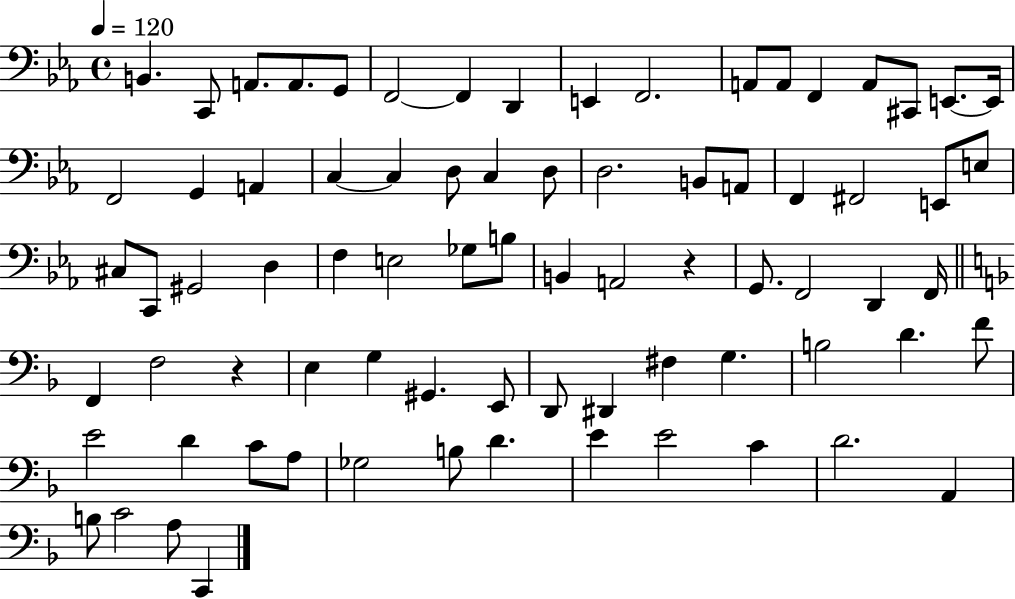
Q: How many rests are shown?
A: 2